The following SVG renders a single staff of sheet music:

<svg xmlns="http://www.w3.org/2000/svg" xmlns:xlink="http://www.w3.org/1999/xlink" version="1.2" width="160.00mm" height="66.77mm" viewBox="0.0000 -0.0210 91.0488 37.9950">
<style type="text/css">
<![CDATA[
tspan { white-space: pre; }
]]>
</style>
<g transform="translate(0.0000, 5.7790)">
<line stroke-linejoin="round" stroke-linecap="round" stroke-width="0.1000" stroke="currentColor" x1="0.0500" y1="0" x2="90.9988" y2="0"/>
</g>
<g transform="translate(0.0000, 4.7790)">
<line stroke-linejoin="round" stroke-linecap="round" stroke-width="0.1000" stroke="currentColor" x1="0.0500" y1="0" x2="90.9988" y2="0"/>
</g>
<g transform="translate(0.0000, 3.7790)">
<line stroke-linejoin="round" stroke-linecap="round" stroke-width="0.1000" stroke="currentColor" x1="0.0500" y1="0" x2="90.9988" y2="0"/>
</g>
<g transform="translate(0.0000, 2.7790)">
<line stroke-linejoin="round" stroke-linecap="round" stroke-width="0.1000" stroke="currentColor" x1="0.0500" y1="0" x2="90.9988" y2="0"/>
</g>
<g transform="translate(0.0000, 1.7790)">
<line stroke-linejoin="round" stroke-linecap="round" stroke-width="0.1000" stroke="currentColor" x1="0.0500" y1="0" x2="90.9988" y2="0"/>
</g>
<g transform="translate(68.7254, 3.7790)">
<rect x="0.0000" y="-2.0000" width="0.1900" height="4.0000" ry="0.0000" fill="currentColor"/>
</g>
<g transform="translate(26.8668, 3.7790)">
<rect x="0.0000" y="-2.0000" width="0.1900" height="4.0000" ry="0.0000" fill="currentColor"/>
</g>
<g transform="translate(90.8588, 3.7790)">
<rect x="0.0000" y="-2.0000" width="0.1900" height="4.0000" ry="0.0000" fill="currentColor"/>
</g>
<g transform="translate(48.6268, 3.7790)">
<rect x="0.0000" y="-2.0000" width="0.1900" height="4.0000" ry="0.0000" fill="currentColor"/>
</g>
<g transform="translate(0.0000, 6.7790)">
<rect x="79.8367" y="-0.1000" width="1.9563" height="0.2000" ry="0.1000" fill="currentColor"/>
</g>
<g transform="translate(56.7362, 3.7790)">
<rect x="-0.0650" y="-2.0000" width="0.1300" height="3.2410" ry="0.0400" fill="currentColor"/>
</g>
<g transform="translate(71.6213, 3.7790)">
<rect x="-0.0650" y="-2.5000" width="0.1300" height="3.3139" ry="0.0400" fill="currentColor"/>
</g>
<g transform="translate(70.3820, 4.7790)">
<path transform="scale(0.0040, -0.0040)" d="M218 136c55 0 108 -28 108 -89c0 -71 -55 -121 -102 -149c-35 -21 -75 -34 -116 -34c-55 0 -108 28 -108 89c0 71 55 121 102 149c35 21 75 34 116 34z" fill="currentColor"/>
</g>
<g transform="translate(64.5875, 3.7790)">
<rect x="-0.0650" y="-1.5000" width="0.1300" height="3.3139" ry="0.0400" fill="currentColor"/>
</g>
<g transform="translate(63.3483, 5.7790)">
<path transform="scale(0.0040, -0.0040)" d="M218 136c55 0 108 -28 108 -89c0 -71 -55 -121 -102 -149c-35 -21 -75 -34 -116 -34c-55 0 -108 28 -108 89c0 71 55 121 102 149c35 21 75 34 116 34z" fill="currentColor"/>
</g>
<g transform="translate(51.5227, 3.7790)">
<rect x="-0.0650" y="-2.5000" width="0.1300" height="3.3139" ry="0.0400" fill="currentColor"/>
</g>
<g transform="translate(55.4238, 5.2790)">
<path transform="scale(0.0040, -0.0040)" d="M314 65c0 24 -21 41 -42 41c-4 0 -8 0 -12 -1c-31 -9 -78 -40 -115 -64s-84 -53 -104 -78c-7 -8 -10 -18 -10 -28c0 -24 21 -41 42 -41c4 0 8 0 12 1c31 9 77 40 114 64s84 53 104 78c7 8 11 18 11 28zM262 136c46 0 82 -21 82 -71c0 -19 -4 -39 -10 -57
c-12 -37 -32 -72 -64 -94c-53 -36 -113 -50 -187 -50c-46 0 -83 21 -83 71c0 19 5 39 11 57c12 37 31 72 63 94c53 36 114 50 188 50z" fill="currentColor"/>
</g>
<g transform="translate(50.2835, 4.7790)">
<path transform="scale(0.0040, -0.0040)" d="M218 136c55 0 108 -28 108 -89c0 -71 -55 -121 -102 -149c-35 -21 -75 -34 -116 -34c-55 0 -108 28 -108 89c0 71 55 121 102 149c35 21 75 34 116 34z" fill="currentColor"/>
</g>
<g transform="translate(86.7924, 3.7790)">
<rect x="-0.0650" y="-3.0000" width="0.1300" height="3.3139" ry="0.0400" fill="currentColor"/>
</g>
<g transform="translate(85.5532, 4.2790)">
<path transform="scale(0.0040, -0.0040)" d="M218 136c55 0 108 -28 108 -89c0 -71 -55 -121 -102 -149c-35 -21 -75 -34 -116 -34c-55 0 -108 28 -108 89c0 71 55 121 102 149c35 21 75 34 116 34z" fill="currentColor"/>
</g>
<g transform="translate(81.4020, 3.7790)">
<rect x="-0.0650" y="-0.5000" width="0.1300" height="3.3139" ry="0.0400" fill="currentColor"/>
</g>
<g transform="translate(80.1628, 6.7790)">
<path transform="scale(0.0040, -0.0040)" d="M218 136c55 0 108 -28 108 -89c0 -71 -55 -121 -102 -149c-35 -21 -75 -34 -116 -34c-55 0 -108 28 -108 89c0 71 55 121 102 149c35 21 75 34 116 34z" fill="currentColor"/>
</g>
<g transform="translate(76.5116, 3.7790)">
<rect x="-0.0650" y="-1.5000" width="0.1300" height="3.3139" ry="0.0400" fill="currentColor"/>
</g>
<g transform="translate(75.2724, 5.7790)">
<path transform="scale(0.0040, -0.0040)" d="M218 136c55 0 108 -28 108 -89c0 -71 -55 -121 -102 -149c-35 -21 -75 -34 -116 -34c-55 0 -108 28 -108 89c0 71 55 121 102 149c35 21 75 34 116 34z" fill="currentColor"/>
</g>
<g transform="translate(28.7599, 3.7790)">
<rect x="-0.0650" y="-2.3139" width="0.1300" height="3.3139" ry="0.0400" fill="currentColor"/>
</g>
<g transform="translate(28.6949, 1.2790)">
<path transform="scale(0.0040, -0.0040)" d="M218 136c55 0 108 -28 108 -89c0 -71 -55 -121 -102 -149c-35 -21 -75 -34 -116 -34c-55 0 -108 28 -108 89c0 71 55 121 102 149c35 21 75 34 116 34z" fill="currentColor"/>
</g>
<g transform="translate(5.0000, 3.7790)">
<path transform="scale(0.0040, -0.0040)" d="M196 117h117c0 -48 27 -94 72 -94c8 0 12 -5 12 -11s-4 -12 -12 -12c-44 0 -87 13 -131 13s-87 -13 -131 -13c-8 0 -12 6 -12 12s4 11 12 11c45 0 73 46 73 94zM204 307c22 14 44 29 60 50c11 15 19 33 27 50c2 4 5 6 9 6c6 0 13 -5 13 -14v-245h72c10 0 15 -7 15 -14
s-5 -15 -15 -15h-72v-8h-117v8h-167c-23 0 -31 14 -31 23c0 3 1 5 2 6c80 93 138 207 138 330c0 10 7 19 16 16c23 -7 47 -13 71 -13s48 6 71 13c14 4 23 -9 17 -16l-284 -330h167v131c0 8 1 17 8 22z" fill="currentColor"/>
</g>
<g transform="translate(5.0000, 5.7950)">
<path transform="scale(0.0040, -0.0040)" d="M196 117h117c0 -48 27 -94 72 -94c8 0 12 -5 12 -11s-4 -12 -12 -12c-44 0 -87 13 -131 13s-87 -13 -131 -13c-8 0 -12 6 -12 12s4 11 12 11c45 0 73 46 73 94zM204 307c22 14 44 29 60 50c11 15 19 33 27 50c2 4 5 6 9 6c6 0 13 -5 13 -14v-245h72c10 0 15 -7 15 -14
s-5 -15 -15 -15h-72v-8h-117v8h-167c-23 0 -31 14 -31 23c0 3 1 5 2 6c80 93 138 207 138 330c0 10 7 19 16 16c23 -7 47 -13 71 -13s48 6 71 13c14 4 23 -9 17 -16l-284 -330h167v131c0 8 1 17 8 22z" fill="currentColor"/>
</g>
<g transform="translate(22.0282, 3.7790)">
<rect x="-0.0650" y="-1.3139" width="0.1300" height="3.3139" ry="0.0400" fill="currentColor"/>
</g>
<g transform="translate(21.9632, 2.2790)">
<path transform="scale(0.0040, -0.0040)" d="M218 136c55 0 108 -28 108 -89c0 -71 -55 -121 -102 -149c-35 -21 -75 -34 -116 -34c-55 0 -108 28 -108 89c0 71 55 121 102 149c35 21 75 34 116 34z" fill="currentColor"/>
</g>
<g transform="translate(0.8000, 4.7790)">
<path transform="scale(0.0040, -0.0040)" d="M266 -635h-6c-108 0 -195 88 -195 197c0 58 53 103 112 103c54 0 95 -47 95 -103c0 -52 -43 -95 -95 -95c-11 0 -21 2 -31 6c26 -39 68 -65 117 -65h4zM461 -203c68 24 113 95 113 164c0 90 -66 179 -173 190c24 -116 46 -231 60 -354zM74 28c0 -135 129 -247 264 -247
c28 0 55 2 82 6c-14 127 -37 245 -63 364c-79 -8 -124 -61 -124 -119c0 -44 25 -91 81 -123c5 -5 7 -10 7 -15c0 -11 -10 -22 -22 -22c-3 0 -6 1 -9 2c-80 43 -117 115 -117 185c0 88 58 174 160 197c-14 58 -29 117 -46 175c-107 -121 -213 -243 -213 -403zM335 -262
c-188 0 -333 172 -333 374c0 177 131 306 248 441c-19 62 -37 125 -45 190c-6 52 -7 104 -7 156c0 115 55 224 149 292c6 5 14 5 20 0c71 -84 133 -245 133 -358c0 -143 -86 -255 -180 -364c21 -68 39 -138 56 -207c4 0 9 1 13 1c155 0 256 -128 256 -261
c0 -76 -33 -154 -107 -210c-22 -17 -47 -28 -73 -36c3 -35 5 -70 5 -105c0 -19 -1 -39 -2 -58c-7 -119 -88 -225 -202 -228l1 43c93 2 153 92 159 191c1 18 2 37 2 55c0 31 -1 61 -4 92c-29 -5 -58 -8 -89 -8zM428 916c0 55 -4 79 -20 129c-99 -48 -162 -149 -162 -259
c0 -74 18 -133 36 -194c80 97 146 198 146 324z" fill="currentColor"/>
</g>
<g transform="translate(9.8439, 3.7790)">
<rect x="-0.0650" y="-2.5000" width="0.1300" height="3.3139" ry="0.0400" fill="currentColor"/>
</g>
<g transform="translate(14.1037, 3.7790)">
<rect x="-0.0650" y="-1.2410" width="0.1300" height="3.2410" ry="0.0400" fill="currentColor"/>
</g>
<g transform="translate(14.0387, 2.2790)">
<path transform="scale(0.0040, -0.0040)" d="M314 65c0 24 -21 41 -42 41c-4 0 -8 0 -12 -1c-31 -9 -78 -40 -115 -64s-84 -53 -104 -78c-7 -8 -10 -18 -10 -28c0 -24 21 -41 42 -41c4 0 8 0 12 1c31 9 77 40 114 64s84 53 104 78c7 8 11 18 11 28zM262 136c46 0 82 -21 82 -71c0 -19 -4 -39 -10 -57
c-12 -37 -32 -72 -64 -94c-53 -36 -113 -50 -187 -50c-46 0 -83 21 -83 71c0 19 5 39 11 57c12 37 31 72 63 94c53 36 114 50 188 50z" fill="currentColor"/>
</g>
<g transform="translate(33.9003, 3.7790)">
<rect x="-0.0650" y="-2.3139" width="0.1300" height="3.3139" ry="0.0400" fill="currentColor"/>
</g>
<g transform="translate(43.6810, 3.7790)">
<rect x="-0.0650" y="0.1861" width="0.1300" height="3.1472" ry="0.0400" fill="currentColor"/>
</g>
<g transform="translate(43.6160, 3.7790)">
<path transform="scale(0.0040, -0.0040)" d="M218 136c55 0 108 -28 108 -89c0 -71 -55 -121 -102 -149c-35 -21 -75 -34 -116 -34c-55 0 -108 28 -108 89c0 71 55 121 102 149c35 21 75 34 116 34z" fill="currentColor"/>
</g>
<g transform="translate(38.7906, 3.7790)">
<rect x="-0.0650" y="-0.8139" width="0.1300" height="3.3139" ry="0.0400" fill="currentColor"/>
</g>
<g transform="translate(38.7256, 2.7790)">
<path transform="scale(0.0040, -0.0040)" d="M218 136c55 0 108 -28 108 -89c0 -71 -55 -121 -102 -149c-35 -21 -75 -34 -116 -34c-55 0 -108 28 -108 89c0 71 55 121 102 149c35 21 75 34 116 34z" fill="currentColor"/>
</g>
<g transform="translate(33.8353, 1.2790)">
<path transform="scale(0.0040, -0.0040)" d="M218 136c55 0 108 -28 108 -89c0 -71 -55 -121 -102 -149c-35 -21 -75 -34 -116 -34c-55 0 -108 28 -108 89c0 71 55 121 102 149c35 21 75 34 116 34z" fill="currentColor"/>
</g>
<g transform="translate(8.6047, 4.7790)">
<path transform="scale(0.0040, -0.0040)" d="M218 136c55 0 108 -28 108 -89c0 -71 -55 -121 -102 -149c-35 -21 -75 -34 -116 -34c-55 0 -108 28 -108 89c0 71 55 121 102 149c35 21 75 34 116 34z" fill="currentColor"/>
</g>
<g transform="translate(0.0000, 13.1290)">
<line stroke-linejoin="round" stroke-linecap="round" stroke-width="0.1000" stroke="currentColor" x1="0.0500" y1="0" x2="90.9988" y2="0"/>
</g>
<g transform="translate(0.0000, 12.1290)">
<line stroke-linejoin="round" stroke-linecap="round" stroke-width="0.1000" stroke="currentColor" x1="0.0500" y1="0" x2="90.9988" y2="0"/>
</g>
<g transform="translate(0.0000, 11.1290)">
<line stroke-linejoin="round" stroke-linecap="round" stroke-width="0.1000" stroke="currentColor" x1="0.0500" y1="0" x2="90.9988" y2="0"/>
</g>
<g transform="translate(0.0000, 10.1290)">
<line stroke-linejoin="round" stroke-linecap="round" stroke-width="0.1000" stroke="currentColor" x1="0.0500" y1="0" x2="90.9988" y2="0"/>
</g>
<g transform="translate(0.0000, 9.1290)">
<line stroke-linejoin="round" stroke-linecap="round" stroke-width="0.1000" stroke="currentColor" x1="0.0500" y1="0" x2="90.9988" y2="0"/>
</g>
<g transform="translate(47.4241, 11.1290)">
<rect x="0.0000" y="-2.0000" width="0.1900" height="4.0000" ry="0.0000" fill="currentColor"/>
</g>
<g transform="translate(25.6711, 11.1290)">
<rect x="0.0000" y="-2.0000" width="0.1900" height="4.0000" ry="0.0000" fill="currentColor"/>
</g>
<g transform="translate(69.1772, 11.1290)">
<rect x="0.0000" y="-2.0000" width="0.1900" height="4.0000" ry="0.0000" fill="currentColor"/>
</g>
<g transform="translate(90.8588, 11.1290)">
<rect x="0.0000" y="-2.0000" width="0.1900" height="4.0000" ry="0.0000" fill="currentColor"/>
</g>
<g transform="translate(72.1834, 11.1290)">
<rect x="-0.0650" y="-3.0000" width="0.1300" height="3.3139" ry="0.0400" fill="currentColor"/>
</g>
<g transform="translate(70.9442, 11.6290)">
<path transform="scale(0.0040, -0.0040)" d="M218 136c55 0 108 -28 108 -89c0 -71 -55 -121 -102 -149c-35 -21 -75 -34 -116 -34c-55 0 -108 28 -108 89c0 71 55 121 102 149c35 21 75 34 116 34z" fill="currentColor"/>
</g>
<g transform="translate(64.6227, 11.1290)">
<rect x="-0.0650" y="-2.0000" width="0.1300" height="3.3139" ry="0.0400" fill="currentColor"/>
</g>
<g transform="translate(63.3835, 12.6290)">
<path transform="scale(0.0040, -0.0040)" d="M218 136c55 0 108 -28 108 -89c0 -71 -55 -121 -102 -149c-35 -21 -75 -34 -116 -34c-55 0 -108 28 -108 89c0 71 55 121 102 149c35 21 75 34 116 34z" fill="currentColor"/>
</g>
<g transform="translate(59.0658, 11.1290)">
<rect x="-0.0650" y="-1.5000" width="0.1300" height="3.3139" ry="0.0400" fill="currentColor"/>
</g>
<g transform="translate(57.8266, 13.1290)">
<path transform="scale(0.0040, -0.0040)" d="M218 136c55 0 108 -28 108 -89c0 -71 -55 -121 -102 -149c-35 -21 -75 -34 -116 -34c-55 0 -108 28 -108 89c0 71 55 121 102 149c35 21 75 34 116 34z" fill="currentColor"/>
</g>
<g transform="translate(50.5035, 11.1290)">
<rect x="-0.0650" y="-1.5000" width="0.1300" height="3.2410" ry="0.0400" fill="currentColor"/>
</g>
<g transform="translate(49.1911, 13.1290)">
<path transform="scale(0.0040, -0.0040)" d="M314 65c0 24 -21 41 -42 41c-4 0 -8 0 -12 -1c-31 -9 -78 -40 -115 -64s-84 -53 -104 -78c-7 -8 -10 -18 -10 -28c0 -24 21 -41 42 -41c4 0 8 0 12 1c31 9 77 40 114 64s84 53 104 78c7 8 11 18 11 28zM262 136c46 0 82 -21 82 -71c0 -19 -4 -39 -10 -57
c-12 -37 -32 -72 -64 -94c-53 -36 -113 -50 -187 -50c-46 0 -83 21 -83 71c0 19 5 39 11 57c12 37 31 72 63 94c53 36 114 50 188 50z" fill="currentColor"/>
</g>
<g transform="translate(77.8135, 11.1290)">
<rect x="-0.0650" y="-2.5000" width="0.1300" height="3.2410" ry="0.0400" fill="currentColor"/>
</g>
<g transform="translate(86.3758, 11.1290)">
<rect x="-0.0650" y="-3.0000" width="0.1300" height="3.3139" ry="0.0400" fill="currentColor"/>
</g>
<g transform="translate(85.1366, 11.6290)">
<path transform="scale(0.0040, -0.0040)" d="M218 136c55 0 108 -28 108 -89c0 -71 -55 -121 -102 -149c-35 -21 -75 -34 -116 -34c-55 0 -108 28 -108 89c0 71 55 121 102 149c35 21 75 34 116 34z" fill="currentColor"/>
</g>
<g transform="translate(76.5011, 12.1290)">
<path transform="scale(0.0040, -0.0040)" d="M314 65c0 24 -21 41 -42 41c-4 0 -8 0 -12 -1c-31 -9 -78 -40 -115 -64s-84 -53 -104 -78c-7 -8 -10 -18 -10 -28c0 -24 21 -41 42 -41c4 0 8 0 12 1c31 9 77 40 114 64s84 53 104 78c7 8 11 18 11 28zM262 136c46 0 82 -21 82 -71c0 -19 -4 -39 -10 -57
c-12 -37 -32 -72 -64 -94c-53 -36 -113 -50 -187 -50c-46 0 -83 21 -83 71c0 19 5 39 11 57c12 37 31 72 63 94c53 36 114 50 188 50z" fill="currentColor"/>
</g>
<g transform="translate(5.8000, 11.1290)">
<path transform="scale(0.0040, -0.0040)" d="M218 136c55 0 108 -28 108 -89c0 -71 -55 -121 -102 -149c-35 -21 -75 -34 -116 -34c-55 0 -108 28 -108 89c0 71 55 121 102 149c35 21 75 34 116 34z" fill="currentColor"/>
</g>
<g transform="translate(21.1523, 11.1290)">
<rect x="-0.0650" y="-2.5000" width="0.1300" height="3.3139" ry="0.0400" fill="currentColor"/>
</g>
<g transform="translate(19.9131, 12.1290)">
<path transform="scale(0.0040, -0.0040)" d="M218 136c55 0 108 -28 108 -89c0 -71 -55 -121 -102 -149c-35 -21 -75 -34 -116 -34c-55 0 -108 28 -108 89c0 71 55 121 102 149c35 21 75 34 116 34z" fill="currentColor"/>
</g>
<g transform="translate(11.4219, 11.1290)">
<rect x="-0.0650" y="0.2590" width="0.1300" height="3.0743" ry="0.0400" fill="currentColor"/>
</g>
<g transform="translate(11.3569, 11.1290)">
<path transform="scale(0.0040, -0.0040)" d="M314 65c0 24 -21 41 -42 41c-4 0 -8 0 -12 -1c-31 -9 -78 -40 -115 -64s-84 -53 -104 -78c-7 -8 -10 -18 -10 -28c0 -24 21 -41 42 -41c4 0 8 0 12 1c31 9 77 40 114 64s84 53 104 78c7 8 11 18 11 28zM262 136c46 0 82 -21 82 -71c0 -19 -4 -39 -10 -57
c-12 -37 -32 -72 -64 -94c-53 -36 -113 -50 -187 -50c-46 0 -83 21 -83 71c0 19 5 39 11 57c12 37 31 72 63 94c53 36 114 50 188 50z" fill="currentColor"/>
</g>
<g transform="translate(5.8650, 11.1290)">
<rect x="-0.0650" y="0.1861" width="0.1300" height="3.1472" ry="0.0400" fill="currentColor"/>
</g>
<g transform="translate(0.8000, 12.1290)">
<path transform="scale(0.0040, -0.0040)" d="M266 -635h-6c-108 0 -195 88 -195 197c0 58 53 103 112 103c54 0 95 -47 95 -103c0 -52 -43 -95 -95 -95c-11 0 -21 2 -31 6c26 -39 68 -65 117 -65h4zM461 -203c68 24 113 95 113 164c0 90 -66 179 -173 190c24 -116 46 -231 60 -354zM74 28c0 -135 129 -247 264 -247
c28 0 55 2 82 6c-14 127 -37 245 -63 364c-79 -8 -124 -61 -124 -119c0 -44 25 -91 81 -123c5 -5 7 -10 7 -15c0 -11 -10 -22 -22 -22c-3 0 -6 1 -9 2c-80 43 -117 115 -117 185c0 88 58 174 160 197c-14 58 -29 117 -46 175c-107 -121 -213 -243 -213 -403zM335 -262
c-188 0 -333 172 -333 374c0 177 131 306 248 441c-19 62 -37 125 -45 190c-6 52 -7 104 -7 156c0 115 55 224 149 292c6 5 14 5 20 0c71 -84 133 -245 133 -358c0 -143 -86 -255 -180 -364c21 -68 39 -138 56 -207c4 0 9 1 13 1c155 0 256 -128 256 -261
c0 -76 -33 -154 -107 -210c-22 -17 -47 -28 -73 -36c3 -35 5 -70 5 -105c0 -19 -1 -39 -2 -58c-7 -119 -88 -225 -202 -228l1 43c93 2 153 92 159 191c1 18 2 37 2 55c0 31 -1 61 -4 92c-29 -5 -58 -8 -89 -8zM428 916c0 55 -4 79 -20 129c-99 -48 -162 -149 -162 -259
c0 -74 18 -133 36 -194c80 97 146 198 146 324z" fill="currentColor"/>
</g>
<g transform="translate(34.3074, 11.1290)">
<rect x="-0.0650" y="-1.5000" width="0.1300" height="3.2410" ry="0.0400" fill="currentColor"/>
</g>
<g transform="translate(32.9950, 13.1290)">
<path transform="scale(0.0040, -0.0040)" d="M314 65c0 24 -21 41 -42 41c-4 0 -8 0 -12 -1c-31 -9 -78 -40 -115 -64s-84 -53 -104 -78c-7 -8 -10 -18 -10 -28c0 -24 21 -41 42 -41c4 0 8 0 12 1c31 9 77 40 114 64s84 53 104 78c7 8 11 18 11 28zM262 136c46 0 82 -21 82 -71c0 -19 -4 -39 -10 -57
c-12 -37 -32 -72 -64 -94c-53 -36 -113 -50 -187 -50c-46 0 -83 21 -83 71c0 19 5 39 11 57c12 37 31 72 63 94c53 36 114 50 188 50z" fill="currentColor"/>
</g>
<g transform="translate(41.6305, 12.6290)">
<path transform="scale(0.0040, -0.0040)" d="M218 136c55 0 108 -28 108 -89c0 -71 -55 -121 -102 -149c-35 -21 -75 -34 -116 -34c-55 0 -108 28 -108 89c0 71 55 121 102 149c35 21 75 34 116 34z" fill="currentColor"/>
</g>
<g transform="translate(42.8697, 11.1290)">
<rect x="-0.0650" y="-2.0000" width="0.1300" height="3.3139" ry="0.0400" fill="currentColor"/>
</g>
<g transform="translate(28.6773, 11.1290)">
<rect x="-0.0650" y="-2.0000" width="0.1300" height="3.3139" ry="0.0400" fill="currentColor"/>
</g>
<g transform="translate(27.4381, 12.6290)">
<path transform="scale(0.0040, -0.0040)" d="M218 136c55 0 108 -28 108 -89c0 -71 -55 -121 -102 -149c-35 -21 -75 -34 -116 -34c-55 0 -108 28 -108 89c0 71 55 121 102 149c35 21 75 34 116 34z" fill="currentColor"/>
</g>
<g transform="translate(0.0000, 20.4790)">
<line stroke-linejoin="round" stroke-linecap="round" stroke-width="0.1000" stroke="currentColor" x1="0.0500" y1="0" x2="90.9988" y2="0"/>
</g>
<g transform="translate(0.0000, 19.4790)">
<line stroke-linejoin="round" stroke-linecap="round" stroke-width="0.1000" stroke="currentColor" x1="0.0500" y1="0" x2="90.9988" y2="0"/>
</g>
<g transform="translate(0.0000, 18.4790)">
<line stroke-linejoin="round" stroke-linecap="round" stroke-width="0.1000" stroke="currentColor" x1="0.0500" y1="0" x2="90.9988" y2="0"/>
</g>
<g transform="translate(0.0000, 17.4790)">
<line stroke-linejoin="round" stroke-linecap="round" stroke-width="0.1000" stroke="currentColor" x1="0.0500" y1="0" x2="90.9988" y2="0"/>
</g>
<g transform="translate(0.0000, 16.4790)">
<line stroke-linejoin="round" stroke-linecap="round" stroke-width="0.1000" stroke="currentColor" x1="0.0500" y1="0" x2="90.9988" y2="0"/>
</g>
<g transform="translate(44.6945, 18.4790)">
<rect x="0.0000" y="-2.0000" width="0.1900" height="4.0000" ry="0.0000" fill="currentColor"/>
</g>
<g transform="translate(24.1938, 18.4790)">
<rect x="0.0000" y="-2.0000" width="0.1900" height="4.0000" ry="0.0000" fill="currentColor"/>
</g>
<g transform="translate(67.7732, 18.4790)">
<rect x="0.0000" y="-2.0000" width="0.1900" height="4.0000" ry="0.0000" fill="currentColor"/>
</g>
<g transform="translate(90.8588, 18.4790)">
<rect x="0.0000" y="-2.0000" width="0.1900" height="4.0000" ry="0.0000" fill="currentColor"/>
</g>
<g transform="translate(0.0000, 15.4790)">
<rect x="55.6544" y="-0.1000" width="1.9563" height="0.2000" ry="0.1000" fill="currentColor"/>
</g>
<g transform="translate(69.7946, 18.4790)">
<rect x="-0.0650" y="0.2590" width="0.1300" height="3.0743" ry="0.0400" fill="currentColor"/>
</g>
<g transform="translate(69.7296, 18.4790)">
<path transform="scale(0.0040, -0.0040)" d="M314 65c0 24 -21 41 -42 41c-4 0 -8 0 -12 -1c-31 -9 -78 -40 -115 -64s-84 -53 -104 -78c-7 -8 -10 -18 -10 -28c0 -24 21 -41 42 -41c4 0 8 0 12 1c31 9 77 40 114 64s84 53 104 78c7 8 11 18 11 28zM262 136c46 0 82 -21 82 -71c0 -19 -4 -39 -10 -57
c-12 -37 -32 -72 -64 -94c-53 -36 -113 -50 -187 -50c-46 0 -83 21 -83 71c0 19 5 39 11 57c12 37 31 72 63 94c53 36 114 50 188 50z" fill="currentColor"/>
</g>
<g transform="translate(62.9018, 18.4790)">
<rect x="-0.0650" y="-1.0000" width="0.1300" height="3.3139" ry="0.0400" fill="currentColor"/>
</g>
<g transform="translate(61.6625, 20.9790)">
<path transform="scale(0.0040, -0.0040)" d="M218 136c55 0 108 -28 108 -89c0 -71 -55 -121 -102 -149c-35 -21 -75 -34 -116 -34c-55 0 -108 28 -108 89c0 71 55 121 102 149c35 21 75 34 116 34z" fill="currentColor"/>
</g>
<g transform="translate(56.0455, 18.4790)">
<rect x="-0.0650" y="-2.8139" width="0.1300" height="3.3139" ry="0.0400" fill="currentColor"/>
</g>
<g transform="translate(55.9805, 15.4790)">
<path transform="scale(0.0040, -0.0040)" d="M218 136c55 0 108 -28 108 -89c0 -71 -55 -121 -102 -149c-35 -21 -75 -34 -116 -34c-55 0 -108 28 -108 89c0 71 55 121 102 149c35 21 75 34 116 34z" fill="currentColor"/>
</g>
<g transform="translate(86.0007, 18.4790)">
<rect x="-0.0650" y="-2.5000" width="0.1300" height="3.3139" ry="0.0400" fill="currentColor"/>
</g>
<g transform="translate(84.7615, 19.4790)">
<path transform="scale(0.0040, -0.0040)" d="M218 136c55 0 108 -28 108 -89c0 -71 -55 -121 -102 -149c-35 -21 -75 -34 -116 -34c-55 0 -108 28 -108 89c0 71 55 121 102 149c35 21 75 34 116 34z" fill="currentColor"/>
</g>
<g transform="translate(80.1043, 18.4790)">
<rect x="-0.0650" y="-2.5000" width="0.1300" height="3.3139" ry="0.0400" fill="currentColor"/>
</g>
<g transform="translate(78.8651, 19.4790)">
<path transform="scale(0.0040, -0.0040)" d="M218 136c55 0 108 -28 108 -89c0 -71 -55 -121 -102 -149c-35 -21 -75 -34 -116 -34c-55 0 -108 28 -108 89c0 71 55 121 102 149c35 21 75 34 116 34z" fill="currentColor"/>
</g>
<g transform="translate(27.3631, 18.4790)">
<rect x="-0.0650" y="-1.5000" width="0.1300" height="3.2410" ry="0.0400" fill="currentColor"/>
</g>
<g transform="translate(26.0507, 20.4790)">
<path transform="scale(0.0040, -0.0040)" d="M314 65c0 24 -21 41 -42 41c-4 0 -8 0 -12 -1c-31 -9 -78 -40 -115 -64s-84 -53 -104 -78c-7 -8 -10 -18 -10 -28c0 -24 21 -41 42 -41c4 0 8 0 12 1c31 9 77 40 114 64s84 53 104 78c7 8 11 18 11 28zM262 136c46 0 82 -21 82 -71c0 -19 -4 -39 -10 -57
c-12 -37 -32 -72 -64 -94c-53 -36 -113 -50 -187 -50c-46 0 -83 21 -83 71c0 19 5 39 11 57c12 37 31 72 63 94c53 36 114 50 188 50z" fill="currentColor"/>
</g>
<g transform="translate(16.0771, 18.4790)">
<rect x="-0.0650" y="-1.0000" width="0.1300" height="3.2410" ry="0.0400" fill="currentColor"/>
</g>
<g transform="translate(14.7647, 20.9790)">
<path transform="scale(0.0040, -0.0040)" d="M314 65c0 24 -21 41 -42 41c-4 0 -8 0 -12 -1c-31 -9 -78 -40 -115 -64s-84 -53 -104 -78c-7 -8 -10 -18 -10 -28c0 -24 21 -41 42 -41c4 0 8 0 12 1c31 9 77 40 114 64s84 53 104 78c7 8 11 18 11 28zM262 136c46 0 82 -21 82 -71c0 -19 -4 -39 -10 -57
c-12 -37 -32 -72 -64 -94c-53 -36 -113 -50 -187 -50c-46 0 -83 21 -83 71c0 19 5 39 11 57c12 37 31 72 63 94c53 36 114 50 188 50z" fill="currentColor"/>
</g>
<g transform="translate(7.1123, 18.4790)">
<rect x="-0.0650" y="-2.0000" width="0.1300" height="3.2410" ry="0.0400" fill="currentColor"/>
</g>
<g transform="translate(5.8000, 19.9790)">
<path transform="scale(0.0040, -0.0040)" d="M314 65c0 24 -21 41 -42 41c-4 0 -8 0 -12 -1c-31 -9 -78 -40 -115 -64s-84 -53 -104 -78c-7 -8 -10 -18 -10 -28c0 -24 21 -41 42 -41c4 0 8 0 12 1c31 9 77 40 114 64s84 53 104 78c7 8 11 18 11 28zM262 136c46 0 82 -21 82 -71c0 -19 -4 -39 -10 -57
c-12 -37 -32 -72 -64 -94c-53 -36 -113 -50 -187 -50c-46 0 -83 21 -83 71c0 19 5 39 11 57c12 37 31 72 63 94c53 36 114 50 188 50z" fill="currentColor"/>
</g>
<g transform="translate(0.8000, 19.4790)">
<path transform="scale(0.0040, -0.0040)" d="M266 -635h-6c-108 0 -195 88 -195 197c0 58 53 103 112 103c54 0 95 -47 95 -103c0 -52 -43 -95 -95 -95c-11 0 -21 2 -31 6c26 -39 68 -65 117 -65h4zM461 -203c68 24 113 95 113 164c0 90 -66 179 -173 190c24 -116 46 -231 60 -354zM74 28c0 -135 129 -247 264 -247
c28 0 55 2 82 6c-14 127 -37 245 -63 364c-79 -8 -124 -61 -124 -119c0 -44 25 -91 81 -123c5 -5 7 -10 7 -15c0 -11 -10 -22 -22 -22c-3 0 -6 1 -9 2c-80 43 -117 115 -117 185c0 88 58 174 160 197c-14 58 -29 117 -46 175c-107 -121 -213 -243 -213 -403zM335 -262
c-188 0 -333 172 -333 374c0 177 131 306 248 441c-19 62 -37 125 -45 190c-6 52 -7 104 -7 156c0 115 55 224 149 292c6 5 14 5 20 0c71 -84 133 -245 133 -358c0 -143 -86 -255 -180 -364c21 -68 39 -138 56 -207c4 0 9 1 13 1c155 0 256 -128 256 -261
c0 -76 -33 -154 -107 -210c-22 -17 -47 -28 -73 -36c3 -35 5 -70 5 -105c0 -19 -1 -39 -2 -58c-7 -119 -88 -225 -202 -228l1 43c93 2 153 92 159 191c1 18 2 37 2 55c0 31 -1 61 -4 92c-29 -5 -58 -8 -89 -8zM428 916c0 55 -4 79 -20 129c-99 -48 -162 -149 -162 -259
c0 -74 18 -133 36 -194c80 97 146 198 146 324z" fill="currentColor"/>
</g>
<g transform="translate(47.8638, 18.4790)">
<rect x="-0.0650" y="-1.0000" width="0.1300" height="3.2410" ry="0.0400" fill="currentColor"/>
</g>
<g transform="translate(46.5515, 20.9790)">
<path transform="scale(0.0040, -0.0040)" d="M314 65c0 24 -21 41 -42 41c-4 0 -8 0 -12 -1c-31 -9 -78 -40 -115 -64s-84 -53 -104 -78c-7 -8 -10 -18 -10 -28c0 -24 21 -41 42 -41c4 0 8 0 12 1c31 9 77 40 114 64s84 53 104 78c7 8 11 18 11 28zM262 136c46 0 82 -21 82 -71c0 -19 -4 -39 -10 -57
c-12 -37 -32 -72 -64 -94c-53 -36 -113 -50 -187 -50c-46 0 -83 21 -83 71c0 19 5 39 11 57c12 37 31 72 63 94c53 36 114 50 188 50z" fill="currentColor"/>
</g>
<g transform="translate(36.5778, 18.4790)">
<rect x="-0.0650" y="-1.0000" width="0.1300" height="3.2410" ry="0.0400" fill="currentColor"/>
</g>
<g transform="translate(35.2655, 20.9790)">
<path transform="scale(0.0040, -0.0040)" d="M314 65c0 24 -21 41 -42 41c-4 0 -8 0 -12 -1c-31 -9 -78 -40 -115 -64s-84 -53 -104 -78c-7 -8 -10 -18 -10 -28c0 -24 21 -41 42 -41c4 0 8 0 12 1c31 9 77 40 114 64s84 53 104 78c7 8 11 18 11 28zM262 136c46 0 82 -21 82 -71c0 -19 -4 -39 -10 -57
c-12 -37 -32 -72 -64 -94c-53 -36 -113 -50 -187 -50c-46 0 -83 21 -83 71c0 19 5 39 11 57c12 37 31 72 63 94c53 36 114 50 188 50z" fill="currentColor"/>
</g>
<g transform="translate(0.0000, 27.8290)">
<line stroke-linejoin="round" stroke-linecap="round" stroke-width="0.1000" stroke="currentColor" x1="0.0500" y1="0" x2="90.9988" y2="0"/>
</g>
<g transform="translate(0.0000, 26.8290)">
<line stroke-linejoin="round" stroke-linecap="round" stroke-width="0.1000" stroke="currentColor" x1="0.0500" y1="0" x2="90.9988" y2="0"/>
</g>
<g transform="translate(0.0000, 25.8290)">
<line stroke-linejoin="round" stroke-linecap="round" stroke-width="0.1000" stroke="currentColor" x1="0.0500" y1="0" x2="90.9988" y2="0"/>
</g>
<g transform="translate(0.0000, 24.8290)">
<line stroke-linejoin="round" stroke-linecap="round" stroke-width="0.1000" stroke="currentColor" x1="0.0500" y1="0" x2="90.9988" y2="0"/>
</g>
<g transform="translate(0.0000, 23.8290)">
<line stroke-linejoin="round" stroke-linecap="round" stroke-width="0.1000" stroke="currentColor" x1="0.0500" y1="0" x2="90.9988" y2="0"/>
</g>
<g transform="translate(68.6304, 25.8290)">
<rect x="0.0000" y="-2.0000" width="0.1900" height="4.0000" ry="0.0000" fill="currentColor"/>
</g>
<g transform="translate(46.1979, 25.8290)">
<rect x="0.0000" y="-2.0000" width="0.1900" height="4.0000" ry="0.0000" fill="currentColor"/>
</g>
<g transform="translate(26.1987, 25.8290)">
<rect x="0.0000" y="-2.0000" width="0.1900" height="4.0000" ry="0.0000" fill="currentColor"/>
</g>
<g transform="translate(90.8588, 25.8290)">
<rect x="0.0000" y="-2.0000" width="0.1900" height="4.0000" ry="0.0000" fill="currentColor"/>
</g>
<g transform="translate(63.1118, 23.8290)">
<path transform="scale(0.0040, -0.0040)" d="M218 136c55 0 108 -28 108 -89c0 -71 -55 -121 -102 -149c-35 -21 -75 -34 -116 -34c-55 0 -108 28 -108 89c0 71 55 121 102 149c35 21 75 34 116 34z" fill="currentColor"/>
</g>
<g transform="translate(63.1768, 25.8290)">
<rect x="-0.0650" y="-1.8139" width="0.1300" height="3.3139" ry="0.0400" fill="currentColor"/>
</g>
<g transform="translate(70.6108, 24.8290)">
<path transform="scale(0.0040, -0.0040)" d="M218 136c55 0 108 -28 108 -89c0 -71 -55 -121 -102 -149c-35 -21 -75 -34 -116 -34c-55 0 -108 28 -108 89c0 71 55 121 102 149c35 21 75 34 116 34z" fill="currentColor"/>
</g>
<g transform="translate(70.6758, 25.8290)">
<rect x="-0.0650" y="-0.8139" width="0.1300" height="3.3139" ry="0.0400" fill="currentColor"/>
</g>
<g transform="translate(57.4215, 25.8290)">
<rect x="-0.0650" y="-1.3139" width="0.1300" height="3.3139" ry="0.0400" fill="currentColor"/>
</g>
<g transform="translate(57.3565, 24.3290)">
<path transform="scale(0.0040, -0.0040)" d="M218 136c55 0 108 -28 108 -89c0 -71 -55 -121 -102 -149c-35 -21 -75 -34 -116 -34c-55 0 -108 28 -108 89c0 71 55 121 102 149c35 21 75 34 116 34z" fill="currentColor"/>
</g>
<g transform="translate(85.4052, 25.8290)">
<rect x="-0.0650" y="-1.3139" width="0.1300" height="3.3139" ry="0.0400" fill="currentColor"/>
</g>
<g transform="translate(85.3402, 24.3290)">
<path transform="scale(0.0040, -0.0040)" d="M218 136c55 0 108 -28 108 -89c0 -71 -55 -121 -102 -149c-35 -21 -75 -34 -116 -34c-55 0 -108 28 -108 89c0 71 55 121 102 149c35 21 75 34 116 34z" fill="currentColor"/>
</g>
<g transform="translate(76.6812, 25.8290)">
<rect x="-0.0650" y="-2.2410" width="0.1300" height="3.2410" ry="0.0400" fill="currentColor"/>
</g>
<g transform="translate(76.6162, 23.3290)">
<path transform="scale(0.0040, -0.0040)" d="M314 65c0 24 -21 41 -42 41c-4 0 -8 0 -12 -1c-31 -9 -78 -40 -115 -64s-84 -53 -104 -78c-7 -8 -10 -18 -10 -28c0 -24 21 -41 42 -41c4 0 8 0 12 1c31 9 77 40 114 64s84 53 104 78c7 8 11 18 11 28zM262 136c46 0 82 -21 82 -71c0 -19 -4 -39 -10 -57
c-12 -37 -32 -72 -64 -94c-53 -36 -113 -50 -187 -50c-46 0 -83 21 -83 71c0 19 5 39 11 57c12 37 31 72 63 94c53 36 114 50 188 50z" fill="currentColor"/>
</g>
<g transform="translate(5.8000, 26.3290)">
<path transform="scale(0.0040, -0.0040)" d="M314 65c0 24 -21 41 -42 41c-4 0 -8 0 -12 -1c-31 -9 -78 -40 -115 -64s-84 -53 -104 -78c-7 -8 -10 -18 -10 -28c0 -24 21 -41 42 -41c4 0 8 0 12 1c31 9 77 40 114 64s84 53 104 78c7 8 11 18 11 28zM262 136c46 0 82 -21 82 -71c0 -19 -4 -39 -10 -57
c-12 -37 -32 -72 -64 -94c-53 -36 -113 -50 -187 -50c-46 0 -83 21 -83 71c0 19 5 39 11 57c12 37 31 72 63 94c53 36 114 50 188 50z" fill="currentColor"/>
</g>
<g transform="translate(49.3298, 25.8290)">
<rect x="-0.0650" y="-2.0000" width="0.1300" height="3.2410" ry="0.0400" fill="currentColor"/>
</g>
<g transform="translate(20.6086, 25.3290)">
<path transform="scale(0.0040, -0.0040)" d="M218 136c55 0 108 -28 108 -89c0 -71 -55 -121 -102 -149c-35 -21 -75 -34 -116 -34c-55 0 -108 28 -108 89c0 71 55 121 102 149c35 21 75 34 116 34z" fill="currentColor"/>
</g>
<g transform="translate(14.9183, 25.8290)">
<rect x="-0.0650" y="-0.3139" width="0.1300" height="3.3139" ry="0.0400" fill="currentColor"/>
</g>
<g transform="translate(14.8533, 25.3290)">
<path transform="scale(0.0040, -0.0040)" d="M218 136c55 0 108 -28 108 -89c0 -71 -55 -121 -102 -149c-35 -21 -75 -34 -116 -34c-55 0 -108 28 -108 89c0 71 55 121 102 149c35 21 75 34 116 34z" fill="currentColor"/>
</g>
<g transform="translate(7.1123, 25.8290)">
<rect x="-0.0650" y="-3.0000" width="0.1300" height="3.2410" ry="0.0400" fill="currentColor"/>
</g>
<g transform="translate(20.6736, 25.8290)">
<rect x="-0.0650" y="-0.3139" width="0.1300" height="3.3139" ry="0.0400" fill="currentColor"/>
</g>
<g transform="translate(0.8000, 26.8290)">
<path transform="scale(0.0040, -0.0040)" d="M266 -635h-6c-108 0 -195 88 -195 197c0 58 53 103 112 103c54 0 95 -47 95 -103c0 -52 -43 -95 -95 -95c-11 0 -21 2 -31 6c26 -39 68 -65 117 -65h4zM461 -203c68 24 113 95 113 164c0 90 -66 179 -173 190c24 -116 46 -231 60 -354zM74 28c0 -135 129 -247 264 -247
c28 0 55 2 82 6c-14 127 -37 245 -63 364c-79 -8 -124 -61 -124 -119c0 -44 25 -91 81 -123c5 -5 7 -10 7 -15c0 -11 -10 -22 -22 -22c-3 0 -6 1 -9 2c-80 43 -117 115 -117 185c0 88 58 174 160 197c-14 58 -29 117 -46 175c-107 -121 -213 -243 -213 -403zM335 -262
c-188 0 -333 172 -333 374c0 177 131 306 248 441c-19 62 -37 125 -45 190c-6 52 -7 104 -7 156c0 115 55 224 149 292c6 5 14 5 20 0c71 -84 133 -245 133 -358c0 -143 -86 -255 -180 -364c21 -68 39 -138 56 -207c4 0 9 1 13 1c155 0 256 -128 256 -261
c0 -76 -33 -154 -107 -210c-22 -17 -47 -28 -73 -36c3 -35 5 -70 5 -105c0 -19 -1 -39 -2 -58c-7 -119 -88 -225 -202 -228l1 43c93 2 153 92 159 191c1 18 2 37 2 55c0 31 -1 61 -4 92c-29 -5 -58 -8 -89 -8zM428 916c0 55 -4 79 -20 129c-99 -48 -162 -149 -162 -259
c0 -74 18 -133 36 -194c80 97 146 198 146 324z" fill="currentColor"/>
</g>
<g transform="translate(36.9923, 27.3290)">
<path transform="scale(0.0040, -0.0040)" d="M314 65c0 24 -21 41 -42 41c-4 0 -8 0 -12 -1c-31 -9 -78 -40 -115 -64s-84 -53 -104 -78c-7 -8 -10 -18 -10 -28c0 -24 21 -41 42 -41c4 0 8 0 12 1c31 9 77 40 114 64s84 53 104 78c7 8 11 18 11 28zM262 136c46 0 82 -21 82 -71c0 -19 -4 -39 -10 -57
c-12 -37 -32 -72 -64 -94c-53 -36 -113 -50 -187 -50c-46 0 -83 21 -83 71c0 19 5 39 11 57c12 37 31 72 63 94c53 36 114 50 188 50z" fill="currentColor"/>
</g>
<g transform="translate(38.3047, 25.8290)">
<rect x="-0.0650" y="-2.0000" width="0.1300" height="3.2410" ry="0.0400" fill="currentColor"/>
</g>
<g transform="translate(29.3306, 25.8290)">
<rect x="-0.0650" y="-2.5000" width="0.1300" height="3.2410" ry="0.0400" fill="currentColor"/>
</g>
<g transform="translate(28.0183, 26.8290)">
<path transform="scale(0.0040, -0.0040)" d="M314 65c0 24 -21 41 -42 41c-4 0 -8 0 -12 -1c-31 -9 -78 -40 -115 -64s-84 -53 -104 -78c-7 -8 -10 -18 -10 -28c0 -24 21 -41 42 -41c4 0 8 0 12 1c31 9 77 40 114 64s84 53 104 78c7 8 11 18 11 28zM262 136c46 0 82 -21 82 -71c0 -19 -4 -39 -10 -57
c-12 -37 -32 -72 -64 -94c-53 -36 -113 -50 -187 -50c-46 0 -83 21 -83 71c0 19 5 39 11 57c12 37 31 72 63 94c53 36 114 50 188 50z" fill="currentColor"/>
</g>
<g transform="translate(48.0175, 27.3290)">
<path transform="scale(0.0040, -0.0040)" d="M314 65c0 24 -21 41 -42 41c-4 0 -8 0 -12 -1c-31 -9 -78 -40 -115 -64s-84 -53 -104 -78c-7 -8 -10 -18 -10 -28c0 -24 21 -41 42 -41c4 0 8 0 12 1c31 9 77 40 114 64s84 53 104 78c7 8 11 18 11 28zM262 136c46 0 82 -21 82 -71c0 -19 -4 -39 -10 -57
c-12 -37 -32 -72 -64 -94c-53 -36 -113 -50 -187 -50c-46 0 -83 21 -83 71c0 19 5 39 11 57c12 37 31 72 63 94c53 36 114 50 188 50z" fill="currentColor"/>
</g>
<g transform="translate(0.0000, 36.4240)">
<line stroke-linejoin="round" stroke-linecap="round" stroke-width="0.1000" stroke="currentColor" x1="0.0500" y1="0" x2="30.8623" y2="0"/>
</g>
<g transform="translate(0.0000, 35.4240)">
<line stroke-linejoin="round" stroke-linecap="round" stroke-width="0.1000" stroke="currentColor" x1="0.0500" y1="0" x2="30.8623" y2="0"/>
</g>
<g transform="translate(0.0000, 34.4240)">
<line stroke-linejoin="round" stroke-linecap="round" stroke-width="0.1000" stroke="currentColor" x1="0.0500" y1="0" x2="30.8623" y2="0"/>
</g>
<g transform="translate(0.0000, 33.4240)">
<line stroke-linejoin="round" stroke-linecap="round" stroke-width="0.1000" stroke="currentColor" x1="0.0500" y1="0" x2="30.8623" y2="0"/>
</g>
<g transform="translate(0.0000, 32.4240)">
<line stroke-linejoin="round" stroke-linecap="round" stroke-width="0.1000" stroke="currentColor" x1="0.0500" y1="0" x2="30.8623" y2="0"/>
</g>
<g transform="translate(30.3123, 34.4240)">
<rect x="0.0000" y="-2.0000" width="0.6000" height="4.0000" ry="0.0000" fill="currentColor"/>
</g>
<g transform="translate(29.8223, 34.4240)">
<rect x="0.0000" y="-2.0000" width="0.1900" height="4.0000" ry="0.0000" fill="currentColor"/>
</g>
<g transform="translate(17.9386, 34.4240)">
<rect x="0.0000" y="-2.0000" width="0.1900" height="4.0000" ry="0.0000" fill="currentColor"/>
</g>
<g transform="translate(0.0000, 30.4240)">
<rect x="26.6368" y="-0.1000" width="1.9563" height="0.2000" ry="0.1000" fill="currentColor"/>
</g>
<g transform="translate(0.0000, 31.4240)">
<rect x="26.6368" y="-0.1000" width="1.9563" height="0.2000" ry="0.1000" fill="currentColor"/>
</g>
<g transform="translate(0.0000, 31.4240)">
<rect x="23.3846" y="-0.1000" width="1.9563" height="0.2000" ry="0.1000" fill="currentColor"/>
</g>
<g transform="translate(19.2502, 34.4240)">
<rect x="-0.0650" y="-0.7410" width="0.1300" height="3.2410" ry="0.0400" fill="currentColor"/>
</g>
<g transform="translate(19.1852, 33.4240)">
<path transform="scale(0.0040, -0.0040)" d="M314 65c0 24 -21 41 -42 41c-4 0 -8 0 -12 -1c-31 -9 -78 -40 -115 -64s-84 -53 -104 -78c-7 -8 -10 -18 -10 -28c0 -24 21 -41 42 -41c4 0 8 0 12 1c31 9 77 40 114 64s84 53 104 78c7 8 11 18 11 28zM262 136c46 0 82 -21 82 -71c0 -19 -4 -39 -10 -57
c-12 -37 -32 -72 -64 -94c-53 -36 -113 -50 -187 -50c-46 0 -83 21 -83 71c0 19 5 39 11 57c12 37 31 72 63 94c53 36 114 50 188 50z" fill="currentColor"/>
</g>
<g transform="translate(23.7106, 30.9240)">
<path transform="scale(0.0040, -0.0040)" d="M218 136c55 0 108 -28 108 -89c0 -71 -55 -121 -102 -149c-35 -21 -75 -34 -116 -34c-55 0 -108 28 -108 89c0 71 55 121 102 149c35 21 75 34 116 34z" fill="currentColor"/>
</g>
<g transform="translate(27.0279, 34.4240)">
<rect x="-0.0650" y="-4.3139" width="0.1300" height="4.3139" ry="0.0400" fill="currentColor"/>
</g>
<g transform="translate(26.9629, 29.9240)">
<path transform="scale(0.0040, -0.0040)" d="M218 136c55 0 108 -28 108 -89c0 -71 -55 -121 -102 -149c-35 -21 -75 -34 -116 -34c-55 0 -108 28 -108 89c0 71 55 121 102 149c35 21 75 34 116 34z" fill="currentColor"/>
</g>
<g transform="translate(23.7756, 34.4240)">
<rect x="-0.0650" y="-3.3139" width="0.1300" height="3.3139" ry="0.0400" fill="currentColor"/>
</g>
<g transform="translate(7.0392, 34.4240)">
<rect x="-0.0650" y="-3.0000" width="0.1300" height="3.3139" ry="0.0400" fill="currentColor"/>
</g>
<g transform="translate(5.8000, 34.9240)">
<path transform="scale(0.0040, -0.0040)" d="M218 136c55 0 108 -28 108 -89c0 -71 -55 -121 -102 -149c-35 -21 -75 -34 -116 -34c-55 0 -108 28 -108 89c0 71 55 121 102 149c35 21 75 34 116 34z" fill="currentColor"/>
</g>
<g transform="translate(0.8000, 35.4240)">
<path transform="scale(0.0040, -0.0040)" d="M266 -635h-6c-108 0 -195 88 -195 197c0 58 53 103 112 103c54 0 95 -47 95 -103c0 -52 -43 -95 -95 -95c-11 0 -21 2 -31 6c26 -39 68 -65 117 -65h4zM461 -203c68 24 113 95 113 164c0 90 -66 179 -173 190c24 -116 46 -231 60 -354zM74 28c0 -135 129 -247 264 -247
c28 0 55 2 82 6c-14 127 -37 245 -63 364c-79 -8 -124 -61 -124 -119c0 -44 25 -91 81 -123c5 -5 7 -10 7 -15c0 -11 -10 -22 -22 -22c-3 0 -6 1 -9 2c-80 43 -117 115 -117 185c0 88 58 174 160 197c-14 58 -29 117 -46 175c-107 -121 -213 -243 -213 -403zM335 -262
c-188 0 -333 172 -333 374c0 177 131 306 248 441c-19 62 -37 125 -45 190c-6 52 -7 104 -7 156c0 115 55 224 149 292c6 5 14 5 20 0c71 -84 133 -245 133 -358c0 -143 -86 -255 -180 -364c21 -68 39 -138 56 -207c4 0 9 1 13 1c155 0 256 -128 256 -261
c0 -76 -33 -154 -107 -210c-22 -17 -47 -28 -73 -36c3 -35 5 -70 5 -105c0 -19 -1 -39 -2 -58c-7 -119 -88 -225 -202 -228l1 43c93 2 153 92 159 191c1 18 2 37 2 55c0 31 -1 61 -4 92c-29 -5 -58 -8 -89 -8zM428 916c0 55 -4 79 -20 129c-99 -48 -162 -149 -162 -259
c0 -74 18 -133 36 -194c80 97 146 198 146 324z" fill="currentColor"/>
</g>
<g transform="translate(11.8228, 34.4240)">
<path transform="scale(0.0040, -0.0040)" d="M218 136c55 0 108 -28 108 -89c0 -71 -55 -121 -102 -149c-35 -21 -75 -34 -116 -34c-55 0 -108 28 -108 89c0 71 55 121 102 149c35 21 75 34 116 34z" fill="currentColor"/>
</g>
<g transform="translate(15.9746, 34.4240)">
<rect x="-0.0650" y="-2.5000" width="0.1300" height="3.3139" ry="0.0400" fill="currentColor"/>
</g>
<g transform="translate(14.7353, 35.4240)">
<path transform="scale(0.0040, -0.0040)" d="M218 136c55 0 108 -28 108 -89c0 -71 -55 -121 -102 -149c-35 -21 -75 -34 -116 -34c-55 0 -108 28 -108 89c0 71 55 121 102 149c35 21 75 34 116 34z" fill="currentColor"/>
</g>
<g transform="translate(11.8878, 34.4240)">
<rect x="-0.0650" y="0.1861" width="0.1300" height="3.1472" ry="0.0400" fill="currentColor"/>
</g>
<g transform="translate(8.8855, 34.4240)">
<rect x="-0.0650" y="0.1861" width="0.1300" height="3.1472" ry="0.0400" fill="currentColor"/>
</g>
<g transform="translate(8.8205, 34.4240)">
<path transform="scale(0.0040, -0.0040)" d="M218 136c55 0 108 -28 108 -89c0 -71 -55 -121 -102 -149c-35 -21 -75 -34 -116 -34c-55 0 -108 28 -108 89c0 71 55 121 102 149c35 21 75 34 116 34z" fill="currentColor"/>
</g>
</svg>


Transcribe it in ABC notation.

X:1
T:
M:4/4
L:1/8
K:C
G2 e4 e2 | g2 g2 d2 B2 | G2 F4 E2 | G2 E2 C2 A2 |
B2 B4 G2 | F2 E4 F2 | E4 E2 F2 | A2 G4 A2 |
F4 D4 | E4 D4 | D4 a2 D2 | B4 G2 G2 |
A4 c2 c2 | G4 F4 | F4 e2 f2 | d2 g4 e2 |
A2 B2 B2 G2 | d4 b2 d'2 |]